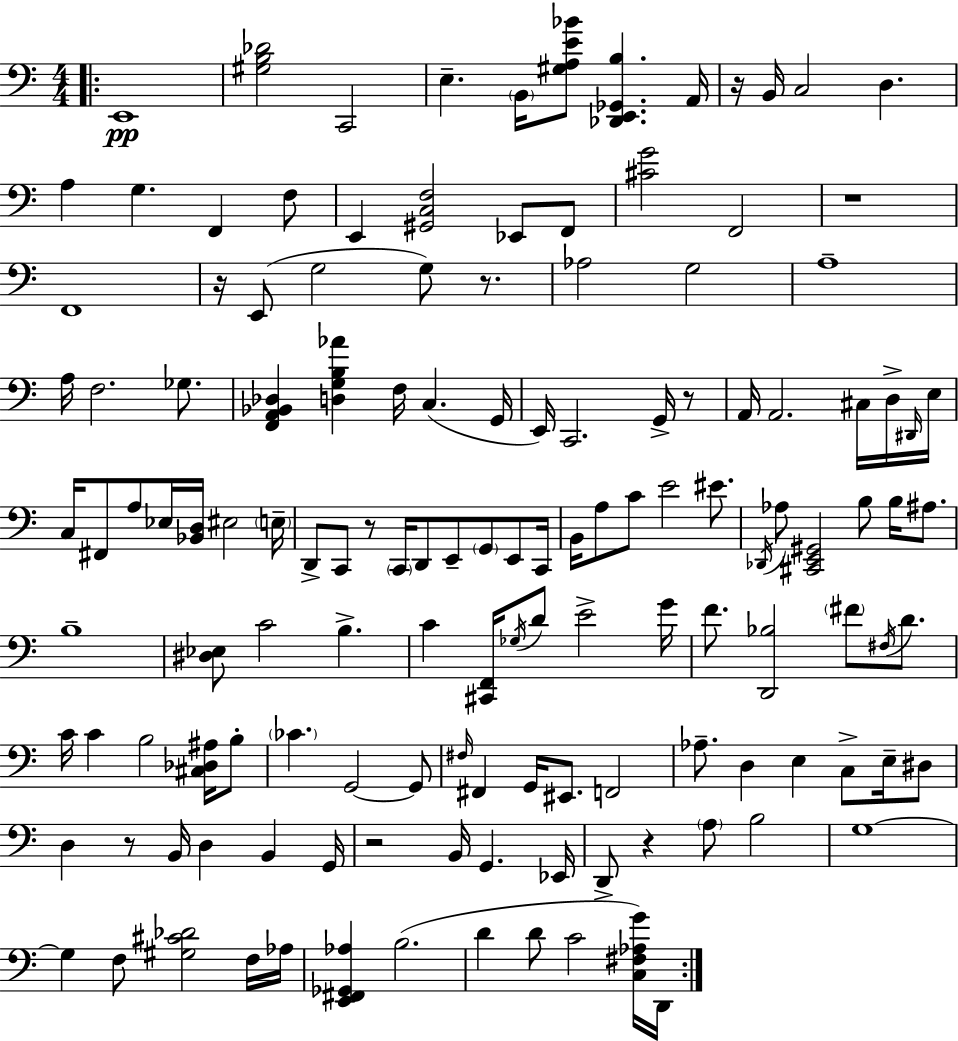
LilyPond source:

{
  \clef bass
  \numericTimeSignature
  \time 4/4
  \key c \major
  \repeat volta 2 { \bar ".|:" e,1\pp | <gis b des'>2 c,2 | e4.-- \parenthesize b,16 <gis a e' bes'>8 <des, e, ges, b>4. a,16 | r16 b,16 c2 d4. | \break a4 g4. f,4 f8 | e,4 <gis, c f>2 ees,8 f,8 | <cis' g'>2 f,2 | r1 | \break f,1 | r16 e,8( g2 g8) r8. | aes2 g2 | a1-- | \break a16 f2. ges8. | <f, a, bes, des>4 <d g b aes'>4 f16 c4.( g,16 | e,16) c,2. g,16-> r8 | a,16 a,2. cis16 d16-> \grace { dis,16 } e16 | \break c16 fis,8 a8 ees16 <bes, d>16 eis2 \parenthesize e16-- | d,8-> c,8 r8 \parenthesize c,16 d,8 e,8-- \parenthesize g,8 e,8 c,16 | b,16 a8 c'8 e'2 eis'8. | \acciaccatura { des,16 } aes8 <cis, e, gis,>2 b8 b16 ais8. | \break b1-- | <dis ees>8 c'2 b4.-> | c'4 <cis, f,>16 \acciaccatura { ges16 } d'8 e'2-> g'16 | f'8. <d, bes>2 \parenthesize fis'8 \acciaccatura { fis16 } d'8. | \break c'16 c'4 b2 <cis des ais>16 b8-. | \parenthesize ces'4. g,2~ g,8 | \grace { fis16 } fis,4 g,16 eis,8. f,2 | aes8.-- d4 e4 c8-> e16-- dis8 | \break d4 r8 b,16 d4 b,4 g,16 | r2 b,16 g,4. ees,16 | d,8-> r4 \parenthesize a8 b2 | g1~ | \break g4 f8 <gis cis' des'>2 f16 aes16 | <e, fis, ges, aes>4 b2.( | d'4 d'8 c'2 <c fis aes g'>16) d,16 | }
}